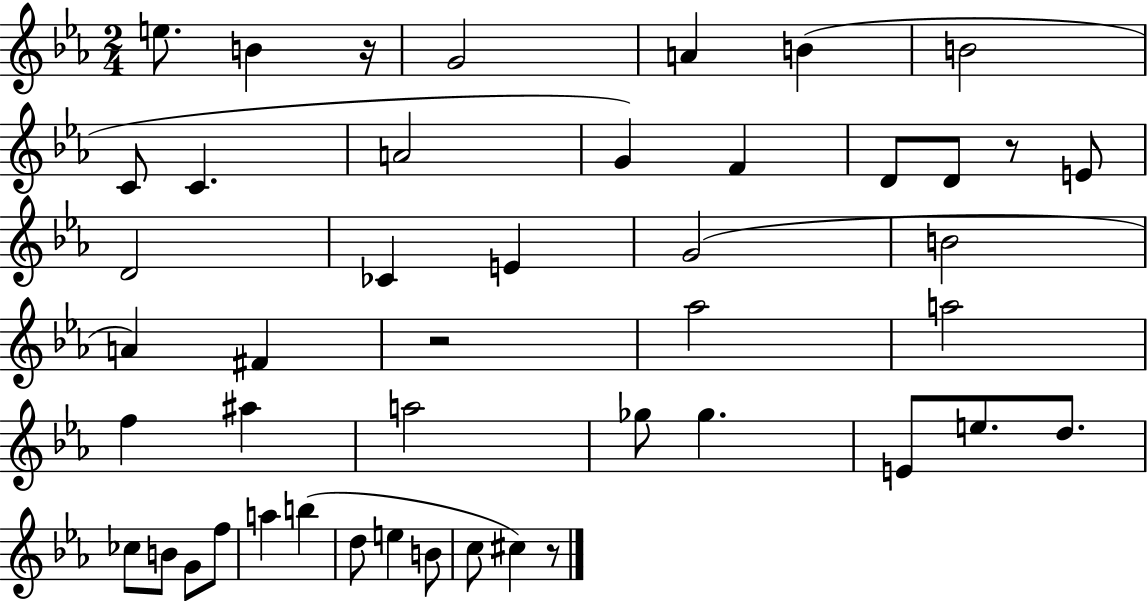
E5/e. B4/q R/s G4/h A4/q B4/q B4/h C4/e C4/q. A4/h G4/q F4/q D4/e D4/e R/e E4/e D4/h Cb4/q E4/q G4/h B4/h A4/q F#4/q R/h Ab5/h A5/h F5/q A#5/q A5/h Gb5/e Gb5/q. E4/e E5/e. D5/e. Cb5/e B4/e G4/e F5/e A5/q B5/q D5/e E5/q B4/e C5/e C#5/q R/e